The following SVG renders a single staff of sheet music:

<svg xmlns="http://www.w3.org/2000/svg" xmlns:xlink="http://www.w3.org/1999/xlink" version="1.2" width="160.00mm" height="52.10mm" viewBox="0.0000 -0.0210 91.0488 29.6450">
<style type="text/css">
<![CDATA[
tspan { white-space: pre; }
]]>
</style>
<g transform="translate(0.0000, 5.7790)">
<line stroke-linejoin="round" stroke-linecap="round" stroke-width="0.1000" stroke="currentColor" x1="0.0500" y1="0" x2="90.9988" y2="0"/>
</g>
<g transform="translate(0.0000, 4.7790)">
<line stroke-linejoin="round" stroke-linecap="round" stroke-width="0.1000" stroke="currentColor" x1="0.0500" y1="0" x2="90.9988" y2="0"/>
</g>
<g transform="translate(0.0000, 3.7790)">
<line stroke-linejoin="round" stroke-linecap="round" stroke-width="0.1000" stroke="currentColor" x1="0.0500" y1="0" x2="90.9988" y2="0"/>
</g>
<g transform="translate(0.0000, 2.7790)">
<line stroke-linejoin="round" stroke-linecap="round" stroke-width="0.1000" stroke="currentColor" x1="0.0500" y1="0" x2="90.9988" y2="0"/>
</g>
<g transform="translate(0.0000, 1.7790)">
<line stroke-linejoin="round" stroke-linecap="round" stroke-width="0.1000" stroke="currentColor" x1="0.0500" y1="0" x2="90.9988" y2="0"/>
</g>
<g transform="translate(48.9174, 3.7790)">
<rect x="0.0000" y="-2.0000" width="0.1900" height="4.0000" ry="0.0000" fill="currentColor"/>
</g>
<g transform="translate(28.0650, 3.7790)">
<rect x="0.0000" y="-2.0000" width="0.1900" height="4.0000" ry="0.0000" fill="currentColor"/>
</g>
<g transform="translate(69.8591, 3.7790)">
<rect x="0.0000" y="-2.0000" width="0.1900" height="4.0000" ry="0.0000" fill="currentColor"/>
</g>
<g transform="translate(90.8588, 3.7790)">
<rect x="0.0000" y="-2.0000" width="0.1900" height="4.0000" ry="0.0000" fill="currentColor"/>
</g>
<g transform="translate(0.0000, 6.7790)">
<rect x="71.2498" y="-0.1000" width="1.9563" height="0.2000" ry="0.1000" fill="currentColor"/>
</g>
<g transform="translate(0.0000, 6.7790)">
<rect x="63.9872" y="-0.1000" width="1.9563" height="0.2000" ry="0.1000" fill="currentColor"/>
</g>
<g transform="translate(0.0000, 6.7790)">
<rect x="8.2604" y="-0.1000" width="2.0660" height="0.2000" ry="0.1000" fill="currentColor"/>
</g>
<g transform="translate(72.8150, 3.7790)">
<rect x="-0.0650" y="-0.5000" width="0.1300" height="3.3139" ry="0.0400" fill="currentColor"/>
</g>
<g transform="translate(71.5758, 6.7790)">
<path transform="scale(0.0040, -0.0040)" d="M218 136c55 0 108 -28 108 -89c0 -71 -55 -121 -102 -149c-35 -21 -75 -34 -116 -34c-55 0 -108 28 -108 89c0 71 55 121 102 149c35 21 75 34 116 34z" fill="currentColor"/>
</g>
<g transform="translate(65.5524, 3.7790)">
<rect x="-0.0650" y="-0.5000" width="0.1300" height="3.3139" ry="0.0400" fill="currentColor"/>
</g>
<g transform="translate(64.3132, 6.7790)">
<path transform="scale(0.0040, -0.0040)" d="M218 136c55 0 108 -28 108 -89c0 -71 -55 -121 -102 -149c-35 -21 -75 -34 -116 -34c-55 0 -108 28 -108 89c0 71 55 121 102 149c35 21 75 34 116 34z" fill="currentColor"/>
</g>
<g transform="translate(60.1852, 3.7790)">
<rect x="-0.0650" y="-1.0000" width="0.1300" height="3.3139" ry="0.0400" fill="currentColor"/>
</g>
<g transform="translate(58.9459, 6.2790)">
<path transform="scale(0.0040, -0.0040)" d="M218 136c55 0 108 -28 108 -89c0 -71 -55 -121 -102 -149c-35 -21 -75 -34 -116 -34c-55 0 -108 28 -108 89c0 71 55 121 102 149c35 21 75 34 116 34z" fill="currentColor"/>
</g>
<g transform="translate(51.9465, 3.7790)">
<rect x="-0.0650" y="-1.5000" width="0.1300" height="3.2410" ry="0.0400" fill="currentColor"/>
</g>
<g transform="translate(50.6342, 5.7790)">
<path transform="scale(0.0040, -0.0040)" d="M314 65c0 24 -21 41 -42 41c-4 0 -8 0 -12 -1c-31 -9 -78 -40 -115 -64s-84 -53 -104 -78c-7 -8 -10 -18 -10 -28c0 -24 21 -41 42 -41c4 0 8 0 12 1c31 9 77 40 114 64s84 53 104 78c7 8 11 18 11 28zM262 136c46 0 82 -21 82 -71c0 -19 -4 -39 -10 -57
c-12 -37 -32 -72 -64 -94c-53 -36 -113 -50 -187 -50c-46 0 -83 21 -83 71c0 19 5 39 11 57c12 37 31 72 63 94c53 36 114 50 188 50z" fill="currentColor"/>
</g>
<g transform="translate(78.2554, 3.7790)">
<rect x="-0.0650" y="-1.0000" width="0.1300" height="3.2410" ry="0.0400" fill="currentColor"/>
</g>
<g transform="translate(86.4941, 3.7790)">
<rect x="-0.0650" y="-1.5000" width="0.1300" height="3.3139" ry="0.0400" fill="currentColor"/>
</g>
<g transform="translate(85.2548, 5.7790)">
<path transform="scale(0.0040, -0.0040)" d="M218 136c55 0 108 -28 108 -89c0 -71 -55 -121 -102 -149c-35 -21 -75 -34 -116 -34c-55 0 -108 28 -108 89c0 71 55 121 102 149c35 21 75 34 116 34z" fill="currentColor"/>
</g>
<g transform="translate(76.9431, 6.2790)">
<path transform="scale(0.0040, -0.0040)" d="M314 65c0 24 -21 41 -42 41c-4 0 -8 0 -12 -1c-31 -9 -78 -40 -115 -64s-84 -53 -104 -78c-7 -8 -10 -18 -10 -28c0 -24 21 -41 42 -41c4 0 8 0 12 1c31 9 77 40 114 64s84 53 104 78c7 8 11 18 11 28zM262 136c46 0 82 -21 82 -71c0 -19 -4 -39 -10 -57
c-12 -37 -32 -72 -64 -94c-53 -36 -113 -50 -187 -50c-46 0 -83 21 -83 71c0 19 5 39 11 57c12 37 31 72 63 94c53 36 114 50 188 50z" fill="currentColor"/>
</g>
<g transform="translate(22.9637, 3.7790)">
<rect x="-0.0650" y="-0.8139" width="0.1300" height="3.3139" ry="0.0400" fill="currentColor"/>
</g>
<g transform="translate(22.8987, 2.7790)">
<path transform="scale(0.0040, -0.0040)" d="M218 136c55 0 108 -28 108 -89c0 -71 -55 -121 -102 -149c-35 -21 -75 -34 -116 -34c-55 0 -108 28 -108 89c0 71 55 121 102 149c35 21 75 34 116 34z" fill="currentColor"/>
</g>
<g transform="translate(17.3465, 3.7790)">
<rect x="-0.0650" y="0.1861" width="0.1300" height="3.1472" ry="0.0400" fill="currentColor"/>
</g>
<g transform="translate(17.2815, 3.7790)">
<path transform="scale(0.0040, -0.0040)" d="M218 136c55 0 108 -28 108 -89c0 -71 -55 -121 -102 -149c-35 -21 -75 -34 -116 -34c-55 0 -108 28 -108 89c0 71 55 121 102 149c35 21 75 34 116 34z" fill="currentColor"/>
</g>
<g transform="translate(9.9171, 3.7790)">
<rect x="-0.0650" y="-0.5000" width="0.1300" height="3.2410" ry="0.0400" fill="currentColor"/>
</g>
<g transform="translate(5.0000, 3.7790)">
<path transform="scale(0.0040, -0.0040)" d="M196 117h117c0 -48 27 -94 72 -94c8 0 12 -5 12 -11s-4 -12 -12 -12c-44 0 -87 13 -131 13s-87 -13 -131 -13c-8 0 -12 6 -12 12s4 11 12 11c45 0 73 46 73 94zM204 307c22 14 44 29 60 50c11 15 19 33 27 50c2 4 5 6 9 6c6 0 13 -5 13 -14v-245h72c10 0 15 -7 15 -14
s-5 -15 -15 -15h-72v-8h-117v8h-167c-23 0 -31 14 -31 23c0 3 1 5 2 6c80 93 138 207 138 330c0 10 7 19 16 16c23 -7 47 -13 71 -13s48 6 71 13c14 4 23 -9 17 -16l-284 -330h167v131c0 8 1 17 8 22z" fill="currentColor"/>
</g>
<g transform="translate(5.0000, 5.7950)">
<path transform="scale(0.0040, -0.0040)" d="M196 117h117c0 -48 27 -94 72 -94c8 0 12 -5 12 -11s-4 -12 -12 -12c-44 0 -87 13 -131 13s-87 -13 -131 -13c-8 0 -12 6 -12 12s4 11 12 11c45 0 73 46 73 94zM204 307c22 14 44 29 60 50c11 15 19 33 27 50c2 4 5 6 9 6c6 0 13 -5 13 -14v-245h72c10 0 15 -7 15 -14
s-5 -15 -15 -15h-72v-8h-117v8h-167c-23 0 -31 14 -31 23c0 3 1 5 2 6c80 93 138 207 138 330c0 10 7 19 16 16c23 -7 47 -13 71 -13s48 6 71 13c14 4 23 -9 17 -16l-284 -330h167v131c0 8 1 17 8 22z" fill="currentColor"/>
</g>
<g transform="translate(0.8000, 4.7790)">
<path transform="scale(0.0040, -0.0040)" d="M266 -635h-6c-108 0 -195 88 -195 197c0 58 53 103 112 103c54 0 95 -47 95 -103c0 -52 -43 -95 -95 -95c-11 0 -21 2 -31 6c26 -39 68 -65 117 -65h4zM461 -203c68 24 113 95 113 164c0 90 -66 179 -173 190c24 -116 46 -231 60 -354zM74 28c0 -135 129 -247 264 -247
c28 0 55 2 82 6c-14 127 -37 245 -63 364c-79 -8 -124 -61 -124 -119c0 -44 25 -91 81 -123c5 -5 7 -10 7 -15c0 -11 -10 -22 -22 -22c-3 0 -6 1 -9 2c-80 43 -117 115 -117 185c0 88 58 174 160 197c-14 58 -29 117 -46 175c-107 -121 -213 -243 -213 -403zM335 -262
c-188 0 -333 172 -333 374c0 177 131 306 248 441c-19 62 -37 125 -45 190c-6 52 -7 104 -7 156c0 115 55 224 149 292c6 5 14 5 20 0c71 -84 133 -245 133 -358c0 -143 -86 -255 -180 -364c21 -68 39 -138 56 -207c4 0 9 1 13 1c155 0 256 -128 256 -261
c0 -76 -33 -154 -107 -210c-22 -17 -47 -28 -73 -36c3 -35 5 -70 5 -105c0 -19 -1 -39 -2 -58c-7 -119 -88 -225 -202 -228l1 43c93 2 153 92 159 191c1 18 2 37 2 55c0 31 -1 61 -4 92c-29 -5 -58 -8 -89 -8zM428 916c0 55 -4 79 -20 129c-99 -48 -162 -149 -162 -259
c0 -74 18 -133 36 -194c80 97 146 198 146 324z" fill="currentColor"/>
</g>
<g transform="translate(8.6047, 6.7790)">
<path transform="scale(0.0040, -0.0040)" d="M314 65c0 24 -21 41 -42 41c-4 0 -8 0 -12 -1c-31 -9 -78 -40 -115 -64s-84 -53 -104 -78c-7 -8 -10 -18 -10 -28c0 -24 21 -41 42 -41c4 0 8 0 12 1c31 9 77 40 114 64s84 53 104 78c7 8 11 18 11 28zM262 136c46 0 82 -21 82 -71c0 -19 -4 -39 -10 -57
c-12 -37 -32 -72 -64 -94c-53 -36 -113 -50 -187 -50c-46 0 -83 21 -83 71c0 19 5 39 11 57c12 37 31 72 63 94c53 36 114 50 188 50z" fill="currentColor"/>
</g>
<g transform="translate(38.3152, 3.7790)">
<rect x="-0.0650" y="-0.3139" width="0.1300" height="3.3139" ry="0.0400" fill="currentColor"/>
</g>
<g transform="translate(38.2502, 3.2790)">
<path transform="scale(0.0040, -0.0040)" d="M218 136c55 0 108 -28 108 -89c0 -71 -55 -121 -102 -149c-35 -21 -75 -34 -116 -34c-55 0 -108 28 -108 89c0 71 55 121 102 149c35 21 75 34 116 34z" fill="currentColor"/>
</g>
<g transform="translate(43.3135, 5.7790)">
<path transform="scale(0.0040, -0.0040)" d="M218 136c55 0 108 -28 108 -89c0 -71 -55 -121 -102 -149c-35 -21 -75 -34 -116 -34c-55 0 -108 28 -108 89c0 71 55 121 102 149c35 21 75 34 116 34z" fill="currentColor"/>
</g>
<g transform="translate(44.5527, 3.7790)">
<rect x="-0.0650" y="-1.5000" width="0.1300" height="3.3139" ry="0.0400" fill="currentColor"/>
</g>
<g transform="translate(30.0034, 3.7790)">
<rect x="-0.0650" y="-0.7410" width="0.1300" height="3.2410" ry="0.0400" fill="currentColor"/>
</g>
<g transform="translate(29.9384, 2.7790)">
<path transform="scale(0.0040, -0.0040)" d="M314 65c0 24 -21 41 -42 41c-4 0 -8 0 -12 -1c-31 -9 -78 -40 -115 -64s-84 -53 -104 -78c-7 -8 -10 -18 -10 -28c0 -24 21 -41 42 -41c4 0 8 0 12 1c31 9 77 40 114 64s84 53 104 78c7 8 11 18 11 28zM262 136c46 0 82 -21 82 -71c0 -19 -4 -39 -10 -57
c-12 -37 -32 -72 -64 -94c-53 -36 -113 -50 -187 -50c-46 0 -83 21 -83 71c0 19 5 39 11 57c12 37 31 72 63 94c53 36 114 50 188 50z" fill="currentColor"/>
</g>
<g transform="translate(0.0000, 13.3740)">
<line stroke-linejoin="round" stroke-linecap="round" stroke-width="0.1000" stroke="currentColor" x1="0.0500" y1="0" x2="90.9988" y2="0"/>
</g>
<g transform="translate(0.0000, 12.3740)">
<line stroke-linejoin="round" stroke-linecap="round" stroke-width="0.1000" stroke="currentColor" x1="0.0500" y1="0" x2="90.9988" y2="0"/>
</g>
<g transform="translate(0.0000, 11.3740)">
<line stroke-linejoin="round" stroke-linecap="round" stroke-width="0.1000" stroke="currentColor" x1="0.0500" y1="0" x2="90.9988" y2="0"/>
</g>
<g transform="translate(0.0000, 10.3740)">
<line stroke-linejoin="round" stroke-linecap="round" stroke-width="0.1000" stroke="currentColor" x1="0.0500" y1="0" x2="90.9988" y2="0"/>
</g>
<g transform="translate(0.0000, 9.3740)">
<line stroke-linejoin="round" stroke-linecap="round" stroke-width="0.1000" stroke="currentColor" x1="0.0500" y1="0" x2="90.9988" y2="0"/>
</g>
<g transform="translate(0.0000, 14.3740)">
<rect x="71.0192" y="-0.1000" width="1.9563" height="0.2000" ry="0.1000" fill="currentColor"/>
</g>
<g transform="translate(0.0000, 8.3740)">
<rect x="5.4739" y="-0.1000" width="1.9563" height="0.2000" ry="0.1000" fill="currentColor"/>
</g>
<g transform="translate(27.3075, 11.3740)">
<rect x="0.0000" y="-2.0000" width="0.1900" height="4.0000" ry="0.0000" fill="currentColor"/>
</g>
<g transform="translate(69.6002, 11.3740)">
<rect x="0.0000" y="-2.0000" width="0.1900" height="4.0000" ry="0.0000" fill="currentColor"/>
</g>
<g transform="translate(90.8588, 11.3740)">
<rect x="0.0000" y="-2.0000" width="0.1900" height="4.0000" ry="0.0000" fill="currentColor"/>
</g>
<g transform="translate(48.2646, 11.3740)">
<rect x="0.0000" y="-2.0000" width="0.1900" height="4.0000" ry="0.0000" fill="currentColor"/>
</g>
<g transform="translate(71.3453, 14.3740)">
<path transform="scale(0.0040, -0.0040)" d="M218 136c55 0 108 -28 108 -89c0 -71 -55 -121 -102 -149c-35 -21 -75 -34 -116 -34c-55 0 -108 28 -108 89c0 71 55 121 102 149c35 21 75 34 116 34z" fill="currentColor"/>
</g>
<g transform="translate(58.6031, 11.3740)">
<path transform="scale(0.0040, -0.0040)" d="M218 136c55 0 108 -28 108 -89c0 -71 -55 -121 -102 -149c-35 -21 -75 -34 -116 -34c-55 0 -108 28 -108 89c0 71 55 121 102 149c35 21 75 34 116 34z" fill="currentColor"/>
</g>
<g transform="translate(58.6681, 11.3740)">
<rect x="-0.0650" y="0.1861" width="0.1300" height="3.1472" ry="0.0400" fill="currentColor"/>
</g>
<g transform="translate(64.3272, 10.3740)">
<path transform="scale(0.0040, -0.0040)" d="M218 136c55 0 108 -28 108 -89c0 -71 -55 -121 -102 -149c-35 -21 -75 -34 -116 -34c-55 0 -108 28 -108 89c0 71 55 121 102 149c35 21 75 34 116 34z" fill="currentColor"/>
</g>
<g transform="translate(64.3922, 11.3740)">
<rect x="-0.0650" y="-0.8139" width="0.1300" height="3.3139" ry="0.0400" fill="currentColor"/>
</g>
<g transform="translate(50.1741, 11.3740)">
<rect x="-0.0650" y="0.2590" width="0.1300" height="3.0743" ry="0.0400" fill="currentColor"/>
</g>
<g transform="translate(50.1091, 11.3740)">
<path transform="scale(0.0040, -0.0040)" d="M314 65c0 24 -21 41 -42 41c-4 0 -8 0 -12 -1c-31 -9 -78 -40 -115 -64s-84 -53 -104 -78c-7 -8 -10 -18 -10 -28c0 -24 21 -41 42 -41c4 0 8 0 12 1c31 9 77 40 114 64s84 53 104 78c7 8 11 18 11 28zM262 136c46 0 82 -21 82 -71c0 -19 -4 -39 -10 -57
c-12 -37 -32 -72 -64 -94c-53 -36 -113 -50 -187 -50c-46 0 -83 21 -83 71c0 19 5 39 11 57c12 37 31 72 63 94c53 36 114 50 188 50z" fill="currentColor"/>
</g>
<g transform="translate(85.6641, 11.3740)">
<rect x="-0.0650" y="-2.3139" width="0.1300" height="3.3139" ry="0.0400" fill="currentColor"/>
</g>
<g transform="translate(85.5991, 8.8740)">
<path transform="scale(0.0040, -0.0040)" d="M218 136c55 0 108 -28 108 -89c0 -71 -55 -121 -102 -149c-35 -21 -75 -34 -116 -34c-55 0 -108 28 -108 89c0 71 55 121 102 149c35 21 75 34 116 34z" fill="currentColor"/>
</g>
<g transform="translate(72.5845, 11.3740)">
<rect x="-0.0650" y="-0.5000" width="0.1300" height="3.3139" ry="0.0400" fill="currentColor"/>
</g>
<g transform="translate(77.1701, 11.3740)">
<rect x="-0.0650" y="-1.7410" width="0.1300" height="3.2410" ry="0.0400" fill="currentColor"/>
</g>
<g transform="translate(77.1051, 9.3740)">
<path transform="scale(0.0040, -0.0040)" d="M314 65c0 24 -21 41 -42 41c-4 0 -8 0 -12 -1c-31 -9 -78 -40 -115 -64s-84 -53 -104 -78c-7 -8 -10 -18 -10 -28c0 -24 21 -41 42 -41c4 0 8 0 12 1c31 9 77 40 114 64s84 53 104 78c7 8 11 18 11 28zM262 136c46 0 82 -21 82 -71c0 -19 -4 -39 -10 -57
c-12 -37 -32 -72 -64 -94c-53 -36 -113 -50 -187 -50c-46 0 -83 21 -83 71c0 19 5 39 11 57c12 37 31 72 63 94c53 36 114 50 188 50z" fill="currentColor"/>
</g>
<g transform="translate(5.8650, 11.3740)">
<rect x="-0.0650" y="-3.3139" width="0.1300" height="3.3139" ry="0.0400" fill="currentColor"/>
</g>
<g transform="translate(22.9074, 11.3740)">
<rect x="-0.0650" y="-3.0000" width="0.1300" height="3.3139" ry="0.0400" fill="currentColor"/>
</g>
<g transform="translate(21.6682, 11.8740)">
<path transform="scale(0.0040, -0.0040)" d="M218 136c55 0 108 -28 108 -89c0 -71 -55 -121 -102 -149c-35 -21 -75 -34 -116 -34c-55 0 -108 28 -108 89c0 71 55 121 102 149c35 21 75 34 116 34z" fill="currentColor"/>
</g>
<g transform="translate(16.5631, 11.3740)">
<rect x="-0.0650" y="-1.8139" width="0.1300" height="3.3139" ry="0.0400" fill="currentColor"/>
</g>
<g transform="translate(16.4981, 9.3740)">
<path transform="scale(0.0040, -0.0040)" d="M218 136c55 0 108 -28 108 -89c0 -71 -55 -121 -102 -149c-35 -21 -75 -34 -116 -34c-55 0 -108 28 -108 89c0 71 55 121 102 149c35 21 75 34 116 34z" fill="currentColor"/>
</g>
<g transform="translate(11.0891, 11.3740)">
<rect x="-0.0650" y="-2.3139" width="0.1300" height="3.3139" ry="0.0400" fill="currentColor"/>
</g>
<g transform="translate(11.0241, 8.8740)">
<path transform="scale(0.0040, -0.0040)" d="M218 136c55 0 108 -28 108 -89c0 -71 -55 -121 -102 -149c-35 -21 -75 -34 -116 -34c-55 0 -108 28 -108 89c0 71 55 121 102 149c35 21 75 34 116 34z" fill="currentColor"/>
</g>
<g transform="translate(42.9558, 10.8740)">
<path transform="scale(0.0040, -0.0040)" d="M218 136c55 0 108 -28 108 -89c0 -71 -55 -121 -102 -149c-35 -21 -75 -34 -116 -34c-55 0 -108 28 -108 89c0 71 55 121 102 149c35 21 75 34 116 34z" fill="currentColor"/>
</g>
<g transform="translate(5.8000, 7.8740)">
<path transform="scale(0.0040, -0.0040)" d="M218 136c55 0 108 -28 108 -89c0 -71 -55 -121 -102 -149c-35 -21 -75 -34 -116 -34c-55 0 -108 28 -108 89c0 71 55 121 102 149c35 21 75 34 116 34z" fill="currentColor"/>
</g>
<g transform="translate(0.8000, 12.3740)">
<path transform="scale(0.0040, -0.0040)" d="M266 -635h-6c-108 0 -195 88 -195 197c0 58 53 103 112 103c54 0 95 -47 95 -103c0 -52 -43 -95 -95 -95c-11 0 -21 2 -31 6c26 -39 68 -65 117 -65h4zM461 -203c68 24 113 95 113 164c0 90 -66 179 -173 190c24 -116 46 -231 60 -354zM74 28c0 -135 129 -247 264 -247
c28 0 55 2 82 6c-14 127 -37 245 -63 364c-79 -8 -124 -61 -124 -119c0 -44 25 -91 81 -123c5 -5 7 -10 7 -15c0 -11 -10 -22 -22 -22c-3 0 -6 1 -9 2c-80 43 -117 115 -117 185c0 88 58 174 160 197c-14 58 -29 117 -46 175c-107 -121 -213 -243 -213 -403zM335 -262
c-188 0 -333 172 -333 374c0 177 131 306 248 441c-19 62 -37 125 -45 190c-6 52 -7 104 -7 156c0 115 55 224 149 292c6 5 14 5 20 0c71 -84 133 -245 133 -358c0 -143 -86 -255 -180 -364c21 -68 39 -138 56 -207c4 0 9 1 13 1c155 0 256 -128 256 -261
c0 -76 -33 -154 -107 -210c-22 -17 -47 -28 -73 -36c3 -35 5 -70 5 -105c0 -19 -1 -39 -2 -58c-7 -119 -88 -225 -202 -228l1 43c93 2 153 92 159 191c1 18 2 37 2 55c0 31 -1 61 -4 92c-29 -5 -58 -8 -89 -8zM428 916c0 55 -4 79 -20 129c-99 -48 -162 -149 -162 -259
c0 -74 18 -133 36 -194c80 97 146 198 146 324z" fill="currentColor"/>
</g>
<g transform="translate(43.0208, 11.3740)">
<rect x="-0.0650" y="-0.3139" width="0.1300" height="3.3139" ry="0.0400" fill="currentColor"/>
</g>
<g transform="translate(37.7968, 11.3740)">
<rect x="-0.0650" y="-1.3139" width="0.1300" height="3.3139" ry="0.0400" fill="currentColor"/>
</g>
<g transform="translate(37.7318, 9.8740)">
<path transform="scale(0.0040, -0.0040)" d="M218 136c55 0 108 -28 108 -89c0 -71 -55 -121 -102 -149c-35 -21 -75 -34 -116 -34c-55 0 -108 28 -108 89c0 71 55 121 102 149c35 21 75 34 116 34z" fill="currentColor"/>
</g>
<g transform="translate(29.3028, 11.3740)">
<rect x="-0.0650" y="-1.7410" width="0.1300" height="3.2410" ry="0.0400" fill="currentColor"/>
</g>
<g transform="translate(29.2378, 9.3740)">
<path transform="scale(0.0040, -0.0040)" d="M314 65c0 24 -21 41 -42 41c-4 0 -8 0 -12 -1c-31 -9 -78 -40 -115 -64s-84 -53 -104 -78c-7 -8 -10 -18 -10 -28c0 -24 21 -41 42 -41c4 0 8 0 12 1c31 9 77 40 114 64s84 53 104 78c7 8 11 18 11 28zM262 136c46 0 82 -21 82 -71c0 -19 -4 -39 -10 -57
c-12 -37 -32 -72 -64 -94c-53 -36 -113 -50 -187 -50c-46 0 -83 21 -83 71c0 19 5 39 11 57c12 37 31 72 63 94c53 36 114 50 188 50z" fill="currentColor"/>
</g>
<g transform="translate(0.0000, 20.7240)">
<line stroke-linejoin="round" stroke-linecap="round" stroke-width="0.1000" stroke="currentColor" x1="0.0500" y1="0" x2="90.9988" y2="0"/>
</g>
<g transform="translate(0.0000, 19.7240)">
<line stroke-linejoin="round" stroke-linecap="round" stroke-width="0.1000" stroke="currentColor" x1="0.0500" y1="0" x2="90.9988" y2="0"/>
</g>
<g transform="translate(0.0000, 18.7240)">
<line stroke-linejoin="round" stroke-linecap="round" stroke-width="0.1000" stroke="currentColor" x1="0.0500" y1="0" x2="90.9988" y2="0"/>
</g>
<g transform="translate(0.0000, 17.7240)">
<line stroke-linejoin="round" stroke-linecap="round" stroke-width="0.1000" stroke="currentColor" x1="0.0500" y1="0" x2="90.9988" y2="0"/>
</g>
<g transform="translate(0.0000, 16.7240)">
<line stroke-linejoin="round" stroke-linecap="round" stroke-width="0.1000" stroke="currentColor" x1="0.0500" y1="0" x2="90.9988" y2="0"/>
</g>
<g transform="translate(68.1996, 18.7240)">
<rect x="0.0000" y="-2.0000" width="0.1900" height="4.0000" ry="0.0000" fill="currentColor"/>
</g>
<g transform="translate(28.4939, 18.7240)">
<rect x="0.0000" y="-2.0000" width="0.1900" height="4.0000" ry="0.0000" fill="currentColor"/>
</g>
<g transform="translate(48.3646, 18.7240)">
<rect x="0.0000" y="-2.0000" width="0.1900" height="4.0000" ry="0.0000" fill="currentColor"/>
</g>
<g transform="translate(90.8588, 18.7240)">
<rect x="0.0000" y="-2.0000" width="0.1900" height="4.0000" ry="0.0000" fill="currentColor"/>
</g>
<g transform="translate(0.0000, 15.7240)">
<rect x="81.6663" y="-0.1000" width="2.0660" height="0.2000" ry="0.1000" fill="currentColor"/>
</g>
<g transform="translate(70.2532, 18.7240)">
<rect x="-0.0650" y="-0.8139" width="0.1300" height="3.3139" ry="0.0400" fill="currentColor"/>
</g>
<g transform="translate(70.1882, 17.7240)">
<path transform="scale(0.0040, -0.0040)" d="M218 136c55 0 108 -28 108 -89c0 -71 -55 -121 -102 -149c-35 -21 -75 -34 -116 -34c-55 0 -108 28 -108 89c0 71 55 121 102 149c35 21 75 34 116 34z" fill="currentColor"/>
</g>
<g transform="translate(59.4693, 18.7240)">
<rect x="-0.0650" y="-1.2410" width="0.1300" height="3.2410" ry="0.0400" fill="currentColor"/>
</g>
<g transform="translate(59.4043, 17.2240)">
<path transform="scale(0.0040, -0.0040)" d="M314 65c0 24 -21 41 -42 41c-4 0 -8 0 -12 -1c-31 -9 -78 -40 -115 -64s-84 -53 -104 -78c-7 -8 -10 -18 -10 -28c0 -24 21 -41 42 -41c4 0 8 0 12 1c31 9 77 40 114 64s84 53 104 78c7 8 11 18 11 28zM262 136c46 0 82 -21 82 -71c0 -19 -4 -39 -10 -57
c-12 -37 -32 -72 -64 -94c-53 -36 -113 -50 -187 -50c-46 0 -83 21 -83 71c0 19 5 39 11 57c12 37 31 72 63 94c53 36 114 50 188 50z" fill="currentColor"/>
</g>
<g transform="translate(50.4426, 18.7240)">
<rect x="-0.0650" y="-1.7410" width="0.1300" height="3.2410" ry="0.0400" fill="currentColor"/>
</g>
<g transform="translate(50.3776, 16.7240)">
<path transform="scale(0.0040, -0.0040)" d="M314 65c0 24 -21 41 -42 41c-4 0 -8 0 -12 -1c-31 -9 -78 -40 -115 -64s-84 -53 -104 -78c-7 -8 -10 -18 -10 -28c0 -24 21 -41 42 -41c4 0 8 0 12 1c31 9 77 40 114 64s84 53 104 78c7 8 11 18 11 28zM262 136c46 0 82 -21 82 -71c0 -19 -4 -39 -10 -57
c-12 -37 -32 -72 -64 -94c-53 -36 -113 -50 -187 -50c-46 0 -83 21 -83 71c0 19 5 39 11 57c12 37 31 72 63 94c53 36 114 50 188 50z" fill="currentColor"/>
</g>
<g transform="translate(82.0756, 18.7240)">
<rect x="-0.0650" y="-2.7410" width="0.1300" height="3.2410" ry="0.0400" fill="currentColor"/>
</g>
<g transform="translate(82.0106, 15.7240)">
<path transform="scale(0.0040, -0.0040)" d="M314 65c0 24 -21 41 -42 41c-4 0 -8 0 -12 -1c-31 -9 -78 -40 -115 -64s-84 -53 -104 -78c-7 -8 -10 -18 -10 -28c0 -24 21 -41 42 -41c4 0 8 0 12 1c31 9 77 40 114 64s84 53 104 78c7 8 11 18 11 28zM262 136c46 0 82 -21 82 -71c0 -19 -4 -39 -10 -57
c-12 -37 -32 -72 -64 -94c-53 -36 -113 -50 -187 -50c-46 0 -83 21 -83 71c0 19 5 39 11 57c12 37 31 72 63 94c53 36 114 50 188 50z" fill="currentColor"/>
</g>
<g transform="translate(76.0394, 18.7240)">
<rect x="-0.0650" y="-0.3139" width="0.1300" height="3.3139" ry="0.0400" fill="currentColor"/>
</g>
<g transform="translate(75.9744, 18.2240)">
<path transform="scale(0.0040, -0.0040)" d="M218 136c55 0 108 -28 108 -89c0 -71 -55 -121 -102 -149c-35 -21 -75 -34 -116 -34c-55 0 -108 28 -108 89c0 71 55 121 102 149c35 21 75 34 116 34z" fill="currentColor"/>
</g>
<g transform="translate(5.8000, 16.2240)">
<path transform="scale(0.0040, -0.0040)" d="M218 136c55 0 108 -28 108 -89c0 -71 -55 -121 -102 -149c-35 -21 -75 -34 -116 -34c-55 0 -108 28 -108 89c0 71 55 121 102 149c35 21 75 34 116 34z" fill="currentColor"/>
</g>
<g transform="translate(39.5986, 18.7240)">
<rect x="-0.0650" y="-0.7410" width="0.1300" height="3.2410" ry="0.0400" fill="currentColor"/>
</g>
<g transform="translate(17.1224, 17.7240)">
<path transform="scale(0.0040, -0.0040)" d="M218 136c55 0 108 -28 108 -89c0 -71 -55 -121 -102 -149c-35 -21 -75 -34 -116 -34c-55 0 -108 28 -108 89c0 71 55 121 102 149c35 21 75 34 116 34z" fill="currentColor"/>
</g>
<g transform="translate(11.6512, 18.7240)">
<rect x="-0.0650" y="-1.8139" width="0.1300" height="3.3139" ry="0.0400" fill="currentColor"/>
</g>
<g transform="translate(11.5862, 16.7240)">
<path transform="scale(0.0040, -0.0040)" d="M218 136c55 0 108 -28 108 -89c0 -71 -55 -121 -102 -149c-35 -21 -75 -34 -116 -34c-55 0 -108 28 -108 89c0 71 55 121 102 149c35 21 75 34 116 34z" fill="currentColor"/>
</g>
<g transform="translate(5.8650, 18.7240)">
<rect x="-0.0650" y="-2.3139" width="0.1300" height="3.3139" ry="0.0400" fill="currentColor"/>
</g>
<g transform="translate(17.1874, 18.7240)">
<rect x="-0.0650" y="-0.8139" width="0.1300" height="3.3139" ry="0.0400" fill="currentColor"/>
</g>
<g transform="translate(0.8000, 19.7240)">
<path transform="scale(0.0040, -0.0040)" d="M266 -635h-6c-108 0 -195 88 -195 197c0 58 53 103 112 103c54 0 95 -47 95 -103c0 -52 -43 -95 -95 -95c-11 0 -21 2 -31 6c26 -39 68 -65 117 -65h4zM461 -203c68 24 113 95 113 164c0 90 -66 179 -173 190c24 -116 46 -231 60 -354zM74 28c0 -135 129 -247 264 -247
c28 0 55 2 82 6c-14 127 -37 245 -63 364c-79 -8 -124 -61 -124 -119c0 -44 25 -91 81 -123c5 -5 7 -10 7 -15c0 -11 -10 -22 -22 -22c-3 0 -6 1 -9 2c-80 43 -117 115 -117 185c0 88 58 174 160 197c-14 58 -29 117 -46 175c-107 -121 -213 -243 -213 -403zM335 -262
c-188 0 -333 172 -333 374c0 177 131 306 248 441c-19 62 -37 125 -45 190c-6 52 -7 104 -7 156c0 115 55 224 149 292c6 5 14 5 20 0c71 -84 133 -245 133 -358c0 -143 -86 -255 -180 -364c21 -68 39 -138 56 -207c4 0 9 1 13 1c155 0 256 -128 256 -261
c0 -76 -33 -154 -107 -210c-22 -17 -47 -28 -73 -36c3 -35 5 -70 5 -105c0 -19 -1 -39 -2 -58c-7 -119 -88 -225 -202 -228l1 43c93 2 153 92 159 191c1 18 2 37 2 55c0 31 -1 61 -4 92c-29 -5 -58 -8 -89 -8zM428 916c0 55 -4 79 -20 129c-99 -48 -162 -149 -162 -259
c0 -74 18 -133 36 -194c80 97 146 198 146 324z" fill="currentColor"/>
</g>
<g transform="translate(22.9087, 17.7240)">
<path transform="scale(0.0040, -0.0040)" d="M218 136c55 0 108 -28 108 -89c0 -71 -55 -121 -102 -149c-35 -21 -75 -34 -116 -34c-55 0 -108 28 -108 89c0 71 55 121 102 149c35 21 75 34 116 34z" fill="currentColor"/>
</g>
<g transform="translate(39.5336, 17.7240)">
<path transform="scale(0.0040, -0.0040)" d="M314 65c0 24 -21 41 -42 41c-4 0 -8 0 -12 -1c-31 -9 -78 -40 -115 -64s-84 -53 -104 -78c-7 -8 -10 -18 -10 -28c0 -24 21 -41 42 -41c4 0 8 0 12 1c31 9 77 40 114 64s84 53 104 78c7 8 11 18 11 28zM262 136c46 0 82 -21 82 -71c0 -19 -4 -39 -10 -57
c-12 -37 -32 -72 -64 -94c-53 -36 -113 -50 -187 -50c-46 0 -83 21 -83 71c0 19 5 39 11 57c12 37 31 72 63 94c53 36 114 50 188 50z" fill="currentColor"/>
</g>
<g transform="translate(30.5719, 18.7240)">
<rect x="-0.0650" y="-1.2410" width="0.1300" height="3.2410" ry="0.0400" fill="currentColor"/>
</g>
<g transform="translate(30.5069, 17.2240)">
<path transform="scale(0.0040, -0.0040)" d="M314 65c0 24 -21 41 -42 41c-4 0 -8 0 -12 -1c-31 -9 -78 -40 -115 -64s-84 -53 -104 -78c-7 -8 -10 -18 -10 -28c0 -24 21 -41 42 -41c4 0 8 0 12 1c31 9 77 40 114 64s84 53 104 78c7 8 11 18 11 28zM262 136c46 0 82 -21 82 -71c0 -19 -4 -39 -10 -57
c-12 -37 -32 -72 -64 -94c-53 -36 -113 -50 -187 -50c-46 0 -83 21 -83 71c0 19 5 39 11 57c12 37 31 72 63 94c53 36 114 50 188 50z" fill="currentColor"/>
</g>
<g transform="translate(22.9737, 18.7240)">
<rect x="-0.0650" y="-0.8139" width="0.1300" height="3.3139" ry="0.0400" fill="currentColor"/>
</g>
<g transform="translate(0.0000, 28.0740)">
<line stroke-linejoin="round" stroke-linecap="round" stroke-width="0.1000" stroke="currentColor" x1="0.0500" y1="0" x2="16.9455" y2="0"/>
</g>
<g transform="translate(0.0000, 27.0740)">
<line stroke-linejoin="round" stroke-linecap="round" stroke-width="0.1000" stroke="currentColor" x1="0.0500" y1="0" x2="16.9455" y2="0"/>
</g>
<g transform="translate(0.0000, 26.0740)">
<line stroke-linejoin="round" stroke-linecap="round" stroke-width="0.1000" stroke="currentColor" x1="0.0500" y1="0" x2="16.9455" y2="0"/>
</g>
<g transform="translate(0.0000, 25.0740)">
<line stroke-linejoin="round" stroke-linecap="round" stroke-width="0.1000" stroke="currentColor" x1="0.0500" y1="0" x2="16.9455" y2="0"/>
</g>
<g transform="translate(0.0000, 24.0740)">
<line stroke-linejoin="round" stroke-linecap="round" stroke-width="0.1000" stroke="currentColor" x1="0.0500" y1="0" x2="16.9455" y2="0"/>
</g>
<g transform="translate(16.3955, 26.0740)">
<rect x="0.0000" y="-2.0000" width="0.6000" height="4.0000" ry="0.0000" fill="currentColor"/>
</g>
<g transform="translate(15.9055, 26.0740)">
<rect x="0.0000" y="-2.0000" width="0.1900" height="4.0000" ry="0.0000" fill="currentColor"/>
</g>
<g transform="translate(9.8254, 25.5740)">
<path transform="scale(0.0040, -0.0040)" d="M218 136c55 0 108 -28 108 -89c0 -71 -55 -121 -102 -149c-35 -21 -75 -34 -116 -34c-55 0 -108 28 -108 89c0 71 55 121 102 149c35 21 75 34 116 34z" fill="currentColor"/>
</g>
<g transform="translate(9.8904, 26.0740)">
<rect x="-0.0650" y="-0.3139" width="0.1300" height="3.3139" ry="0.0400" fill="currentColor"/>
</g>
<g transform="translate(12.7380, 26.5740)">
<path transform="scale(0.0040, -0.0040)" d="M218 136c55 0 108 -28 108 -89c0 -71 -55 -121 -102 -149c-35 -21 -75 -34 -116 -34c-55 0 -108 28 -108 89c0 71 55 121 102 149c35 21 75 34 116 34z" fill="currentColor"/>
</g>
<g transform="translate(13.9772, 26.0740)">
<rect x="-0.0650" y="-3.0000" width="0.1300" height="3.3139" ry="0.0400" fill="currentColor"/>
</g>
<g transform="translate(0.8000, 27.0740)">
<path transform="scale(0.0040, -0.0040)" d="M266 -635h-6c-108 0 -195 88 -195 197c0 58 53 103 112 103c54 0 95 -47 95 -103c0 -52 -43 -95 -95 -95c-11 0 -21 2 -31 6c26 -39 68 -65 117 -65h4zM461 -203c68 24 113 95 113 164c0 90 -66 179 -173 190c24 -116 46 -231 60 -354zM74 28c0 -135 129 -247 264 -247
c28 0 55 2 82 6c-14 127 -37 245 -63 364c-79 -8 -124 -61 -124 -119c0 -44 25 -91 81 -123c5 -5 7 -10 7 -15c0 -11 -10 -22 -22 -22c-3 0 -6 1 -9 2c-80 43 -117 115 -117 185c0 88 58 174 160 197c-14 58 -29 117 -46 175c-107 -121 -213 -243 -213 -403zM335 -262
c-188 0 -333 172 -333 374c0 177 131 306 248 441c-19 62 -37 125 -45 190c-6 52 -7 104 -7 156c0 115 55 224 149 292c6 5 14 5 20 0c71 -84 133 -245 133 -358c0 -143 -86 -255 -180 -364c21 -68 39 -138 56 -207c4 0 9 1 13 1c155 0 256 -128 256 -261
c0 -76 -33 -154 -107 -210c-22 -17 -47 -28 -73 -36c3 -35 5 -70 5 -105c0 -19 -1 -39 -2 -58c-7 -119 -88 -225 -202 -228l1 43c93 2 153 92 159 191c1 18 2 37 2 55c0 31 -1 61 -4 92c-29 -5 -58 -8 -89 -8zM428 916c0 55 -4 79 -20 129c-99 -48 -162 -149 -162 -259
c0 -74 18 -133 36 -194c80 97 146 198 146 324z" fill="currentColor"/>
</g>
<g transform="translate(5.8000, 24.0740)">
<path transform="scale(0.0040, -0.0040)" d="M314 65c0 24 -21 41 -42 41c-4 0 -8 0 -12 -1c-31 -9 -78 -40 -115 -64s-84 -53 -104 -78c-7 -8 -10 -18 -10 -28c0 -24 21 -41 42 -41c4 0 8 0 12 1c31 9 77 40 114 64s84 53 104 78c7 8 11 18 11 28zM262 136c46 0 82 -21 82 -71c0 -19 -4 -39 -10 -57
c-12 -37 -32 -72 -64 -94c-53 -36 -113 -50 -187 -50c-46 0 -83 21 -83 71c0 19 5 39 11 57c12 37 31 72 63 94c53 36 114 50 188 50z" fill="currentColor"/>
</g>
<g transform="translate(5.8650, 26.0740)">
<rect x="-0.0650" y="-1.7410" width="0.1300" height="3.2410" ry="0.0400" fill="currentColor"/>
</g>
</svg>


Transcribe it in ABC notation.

X:1
T:
M:4/4
L:1/8
K:C
C4 B2 d2 | d4 c2 E2 | E4 D2 C2 | C2 D4 E2 |
b2 g2 f2 A2 | f4 e2 c2 | B4 B2 d2 | C2 f4 g2 |
g2 f2 d2 d2 | e4 d4 | f4 e4 | d2 c2 a4 |
f4 c2 A2 |]